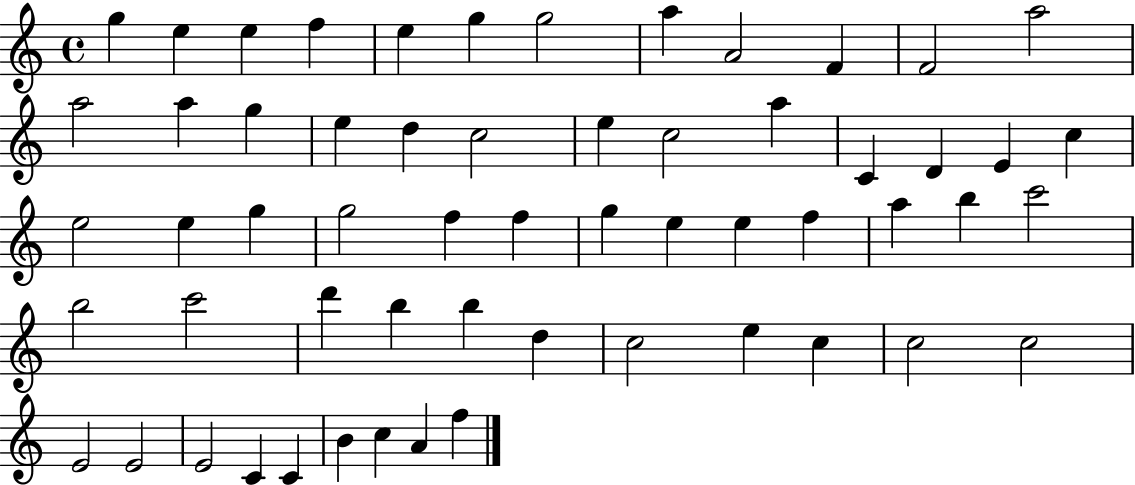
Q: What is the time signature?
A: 4/4